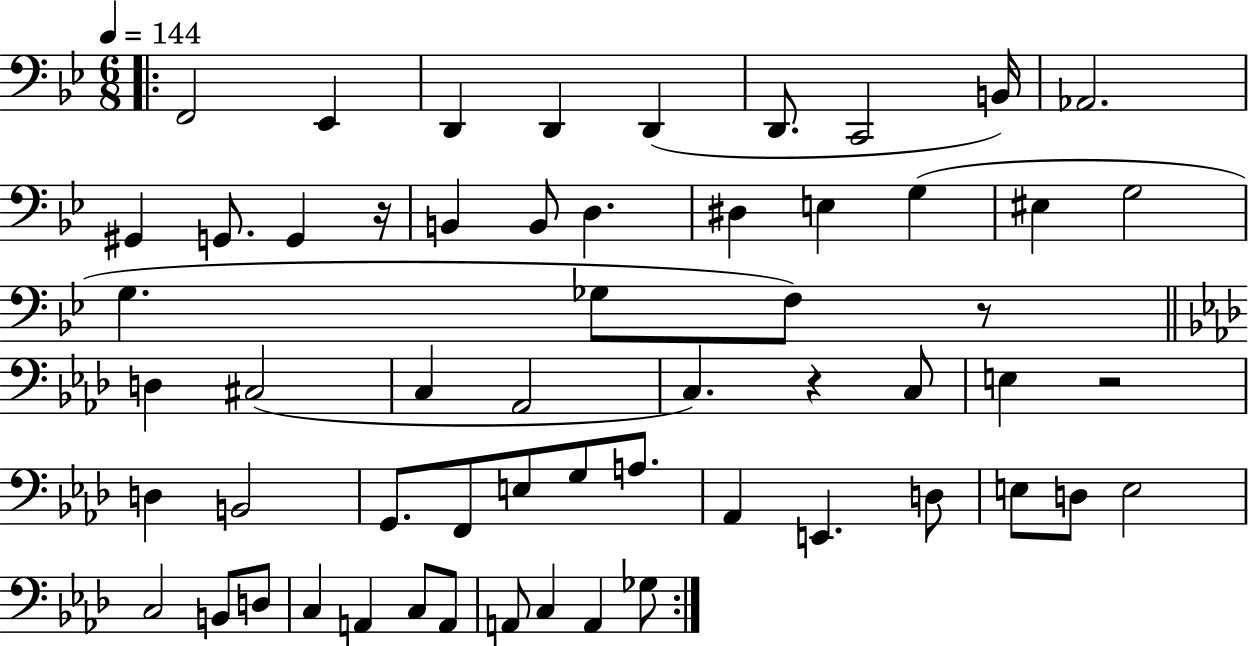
{
  \clef bass
  \numericTimeSignature
  \time 6/8
  \key bes \major
  \tempo 4 = 144
  \repeat volta 2 { \bar ".|:" f,2 ees,4 | d,4 d,4 d,4( | d,8. c,2 b,16) | aes,2. | \break gis,4 g,8. g,4 r16 | b,4 b,8 d4. | dis4 e4 g4( | eis4 g2 | \break g4. ges8 f8) r8 | \bar "||" \break \key aes \major d4 cis2( | c4 aes,2 | c4.) r4 c8 | e4 r2 | \break d4 b,2 | g,8. f,8 e8 g8 a8. | aes,4 e,4. d8 | e8 d8 e2 | \break c2 b,8 d8 | c4 a,4 c8 a,8 | a,8 c4 a,4 ges8 | }
}